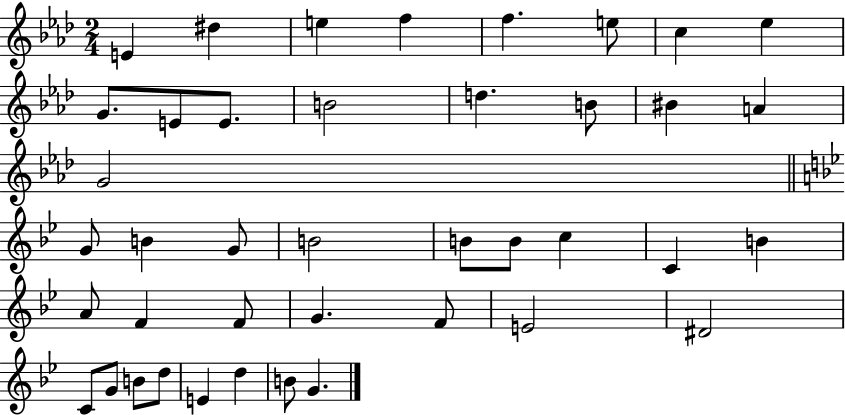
{
  \clef treble
  \numericTimeSignature
  \time 2/4
  \key aes \major
  e'4 dis''4 | e''4 f''4 | f''4. e''8 | c''4 ees''4 | \break g'8. e'8 e'8. | b'2 | d''4. b'8 | bis'4 a'4 | \break g'2 | \bar "||" \break \key bes \major g'8 b'4 g'8 | b'2 | b'8 b'8 c''4 | c'4 b'4 | \break a'8 f'4 f'8 | g'4. f'8 | e'2 | dis'2 | \break c'8 g'8 b'8 d''8 | e'4 d''4 | b'8 g'4. | \bar "|."
}